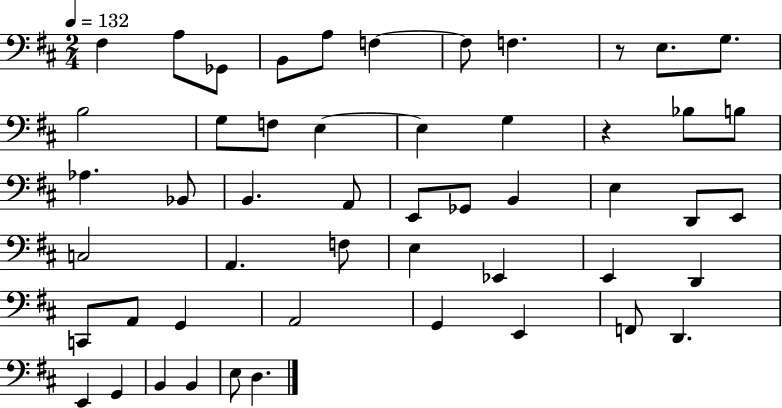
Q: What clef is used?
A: bass